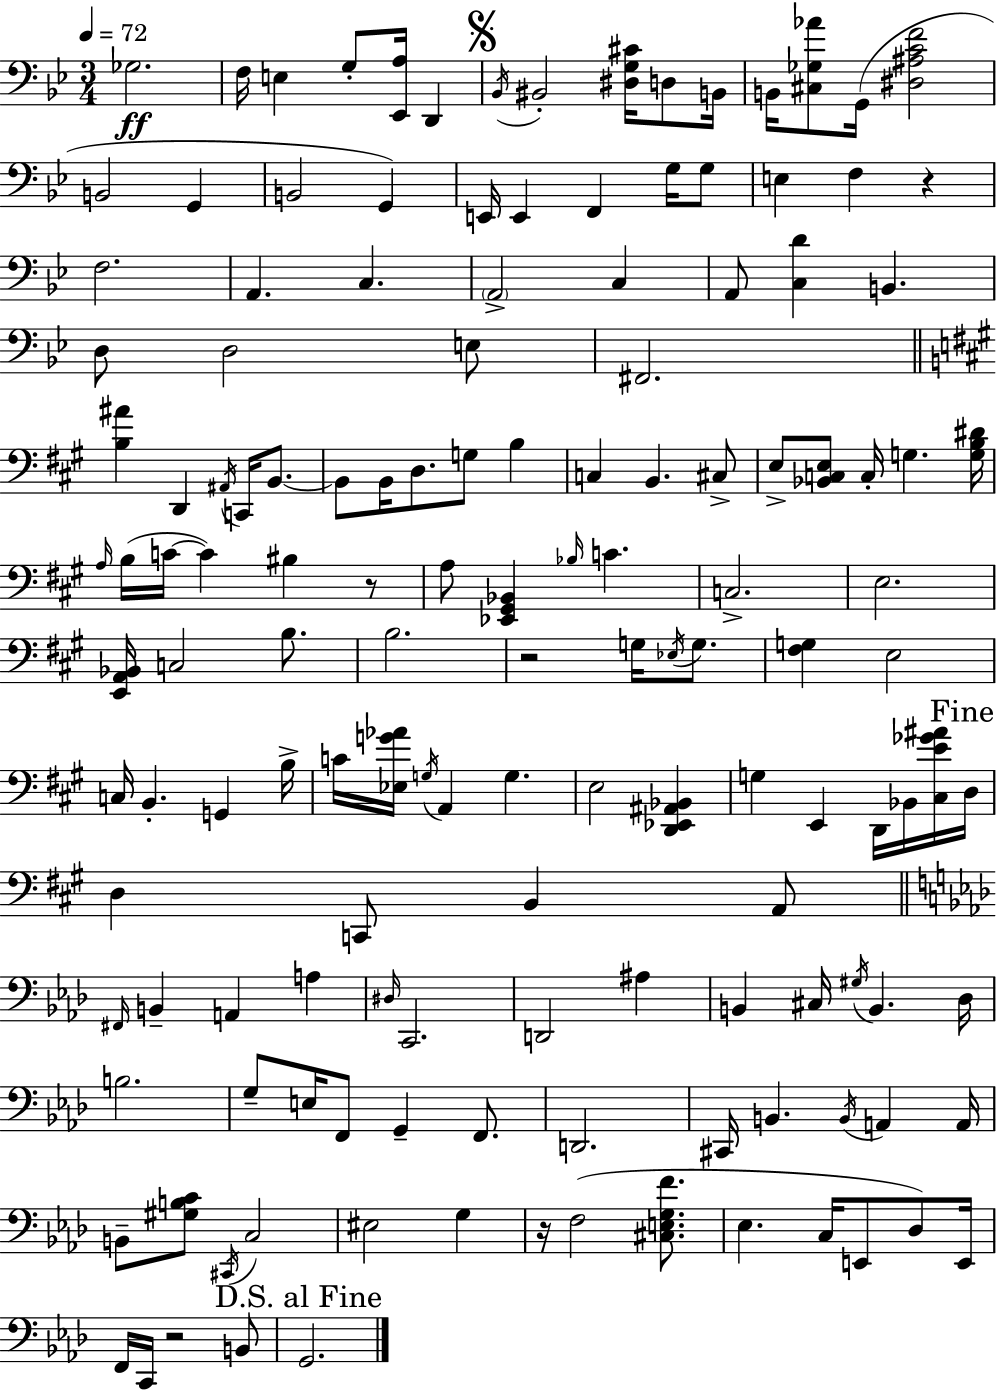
Gb3/h. F3/s E3/q G3/e [Eb2,A3]/s D2/q {Bb2/s} B#2/h [D#3,G3,C#4]/s D3/e B2/s B2/s [C#3,Gb3,Ab4]/e G2/s [D#3,A#3,C4,F4]/h B2/h G2/q B2/h G2/q E2/s E2/q F2/q G3/s G3/e E3/q F3/q R/q F3/h. A2/q. C3/q. A2/h C3/q A2/e [C3,D4]/q B2/q. D3/e D3/h E3/e F#2/h. [B3,A#4]/q D2/q {A#2/s} C2/s B2/e. B2/e B2/s D3/e. G3/e B3/q C3/q B2/q. C#3/e E3/e [Bb2,C3,E3]/e C3/s G3/q. [G3,B3,D#4]/s {A3/s} B3/s C4/s C4/q B#3/q R/e A3/e [Eb2,G#2,Bb2]/q {Bb3/s} C4/q. C3/h. E3/h. [E2,A2,Bb2]/s C3/h B3/e. B3/h. R/h G3/s {Eb3/s} G3/e. [F#3,G3]/q E3/h C3/s B2/q. G2/q B3/s C4/s [Eb3,G4,Ab4]/s {G3/s} A2/q G3/q. E3/h [D2,Eb2,A#2,Bb2]/q G3/q E2/q D2/s Bb2/s [C#3,E4,Gb4,A#4]/s D3/s D3/q C2/e B2/q A2/e {F#2/s} B2/q A2/q A3/q {D#3/s} C2/h. D2/h A#3/q B2/q C#3/s {G#3/s} B2/q. Db3/s B3/h. G3/e E3/s F2/e G2/q F2/e. D2/h. C#2/s B2/q. {B2/s} A2/q A2/s B2/e [G#3,B3,C4]/e {C#2/s} C3/h E#3/h G3/q R/s F3/h [C#3,E3,G3,F4]/e. Eb3/q. C3/s E2/e Db3/e E2/s F2/s C2/s R/h B2/e G2/h.